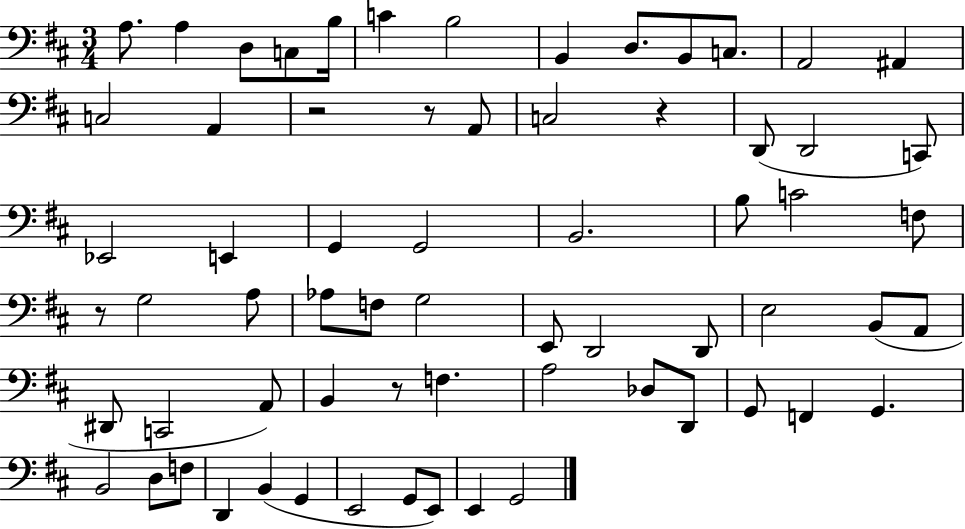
X:1
T:
M:3/4
L:1/8
K:D clef=bass
A,3/2 A,2 D, =C, B,/2 | =C2 B,4 | B,,2 D,3/2 B,, =C,3/2 | A,,4 ^A,,2 |
=C,4 A,,2 | z4 z A,, | =C,4 z2 | (D,, D,,4 =C,,) |
_E,,4 =E,,2 | G,,2 G,,4 | B,,6 | B, =C4 =F, |
z G,4 A, | _A, =F, G,4 | E,, D,,4 D,, | E,4 (B,, A,, |
^D,, =C,,4 A,,) | B,,2 z =F,3 | A,4 _D, =D,, | G,, =F,,2 G,,3 |
B,,4 D, =F, | D,,2 (B,,2 G,,2 | E,,4 G,, E,,) | E,,2 G,,4 |]